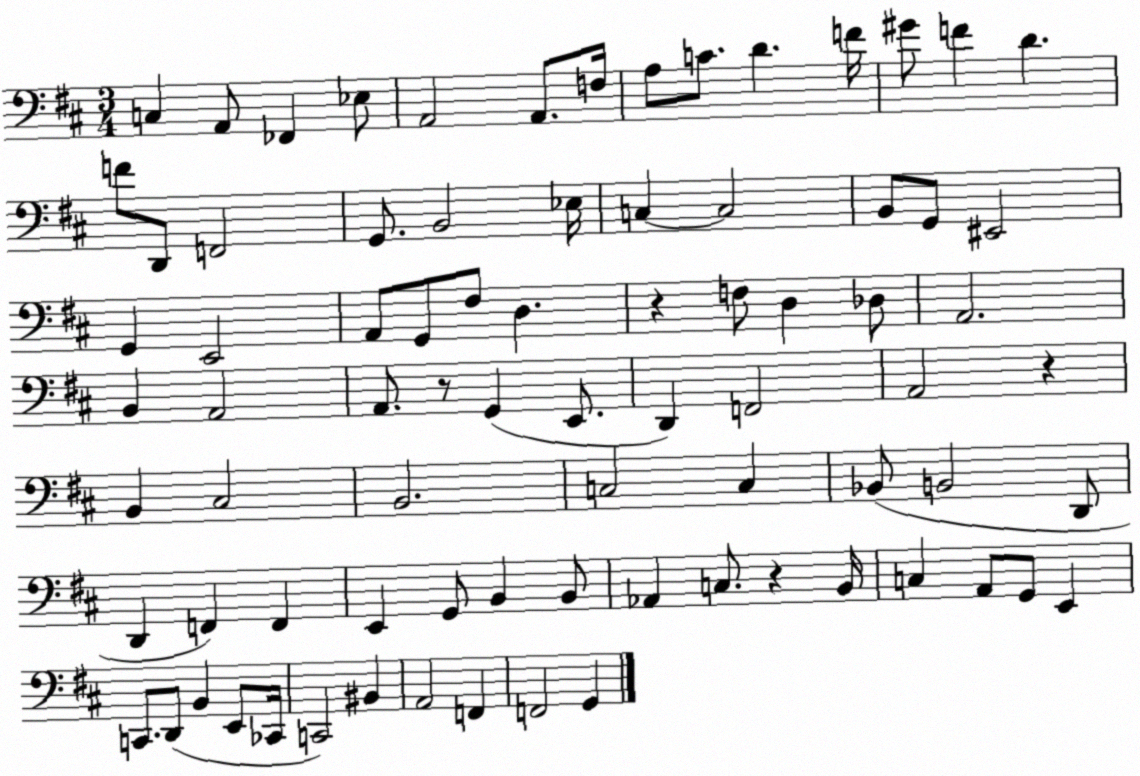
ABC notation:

X:1
T:
M:3/4
L:1/8
K:D clef=bass
=C,2 A,, _F,,2 _E, | A,,4 A,,3/2 =F,/2 | A, =C3/2 D3 =F/2 | ^G =F2 D3 |
=F D,, =F,,4 | G,,3/2 B,,4 _E,/2 | =C,2- =C,4 | B,, G,, ^E,,4 |
G,,2 E,,4 | A,, G,, F, D,3 | z2 =F, D,2 _D, | A,,6 |
B,,2 A,,4 | A,,3/2 z (G,,2 E,,3/2 | D,,2) =F,,4 | A,,4 z2 |
B,,2 C,4 | B,,6 | =C,4 =C,2 | (_B,, =B,,4 D,, |
D,,2 =F,,2) =F,,2 | E,,2 G,, B,,2 B,, | _A,,2 =C,3/2 z2 B,,/2 | =C,2 A,, G,, E,,2 |
=C,,3/2 (D,, B,,2 E,, _C,,/2 | =C,,4) ^B,,2 | A,,4 =F,,2 | =F,,4 G,,2 |]